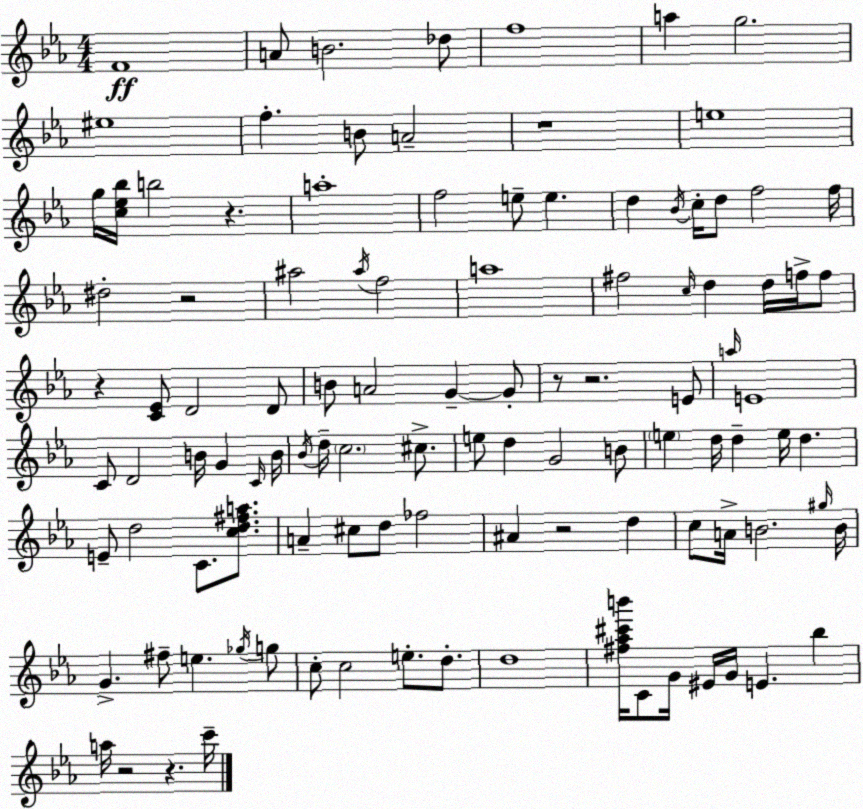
X:1
T:
M:4/4
L:1/8
K:Cm
!ff!F8 | =A =B6 _d | f8 | =a2 g6 |
^e8 | .f3 =B !tenuto!=A4 | z8 | =e8 |
g/2 [ceb]/2 =b4 z3 | .=a8 | f4 !tenuto!=e =e3 | d2 {/B/2} .c/2 d f4 f/2 |
.^d4 z4 | ^a4 {/^a/2} f4 | =a8 | ^f4 {c/2} d2 d/2 !accent!=f/2 =f |
z2 [CE] D4 D | =B =A4 !tenuto!G2- .G | z z6 =E | {=a/2} =E8 |
C D4 =B/2 G2 {C/2} =B/2 | {/B/2} !tenuto!d/2 c6 !accent!^c3/2 | =e d2 G4 =B | =e2 d/2 !tenuto!d2 =e/2 d3 |
!tenuto!=E d4 C3/2 [cd^f=a]3/2 | !tenuto!=A2 ^c d _f4 | ^A2 z4 d2 | c !accent!=A/2 =B6 {^g/2} =B/2 |
!accent!G3 !tenuto!^f =e3 {/_g/2} =g | .c c4 .=e3/2 .d3/2 | d8 | [^fa^c'=b']/2 =C G/2 ^E/2 G/2 =E3 _b2 |
=a/2 z4 z3 !tenuto!c'/2 |]